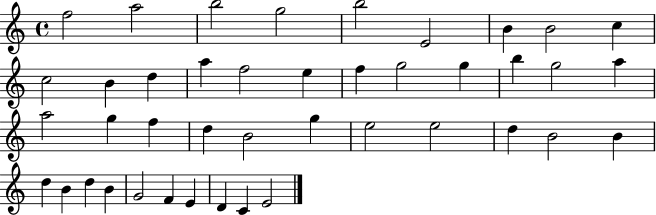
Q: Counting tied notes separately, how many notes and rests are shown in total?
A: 42